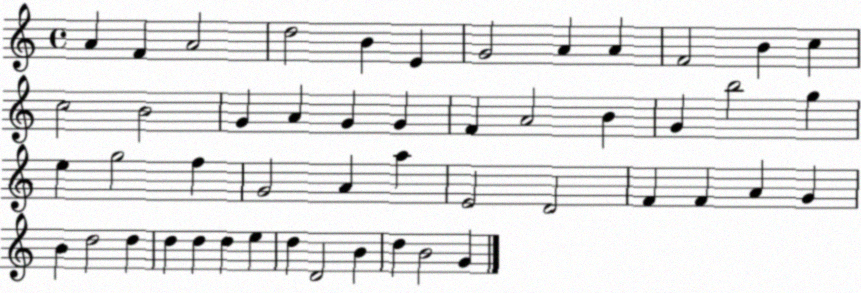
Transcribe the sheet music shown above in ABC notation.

X:1
T:
M:C
L:1/8
K:C
A2 F2 A4 | d4 B2 E2 | G4 A2 A2 | F4 B2 c2 |
c4 B4 | G2 A2 G2 G2 | F2 A4 B2 | G2 b4 g2 |
e2 g4 f2 | G4 A2 a2 | E4 D4 | F2 F2 A2 G2 |
B2 d4 d2 | d2 d2 d2 e2 | d2 D4 B2 | d2 B4 G2 |]